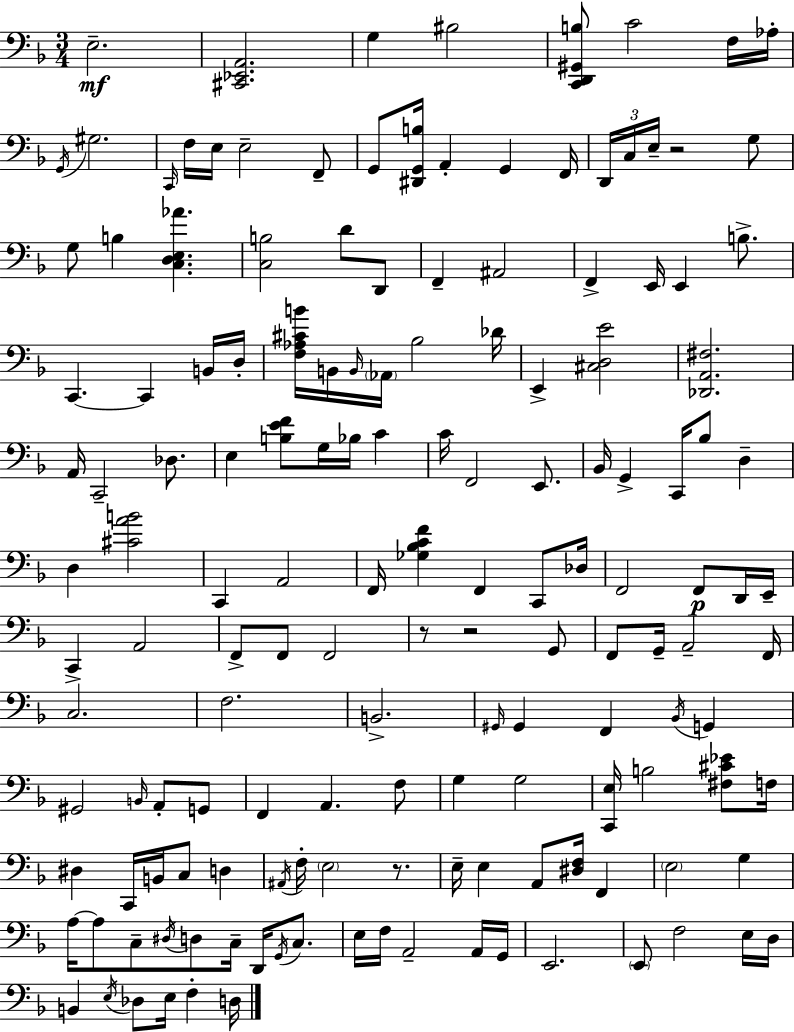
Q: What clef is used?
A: bass